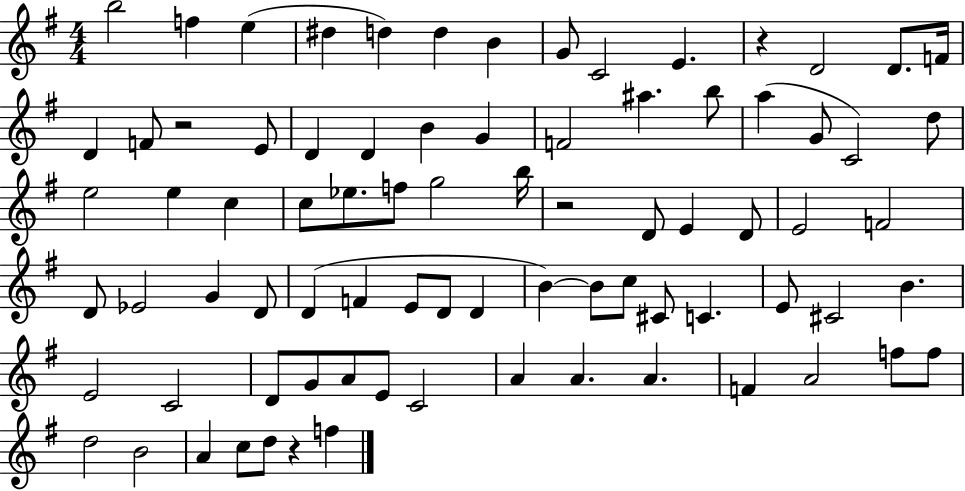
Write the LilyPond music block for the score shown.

{
  \clef treble
  \numericTimeSignature
  \time 4/4
  \key g \major
  b''2 f''4 e''4( | dis''4 d''4) d''4 b'4 | g'8 c'2 e'4. | r4 d'2 d'8. f'16 | \break d'4 f'8 r2 e'8 | d'4 d'4 b'4 g'4 | f'2 ais''4. b''8 | a''4( g'8 c'2) d''8 | \break e''2 e''4 c''4 | c''8 ees''8. f''8 g''2 b''16 | r2 d'8 e'4 d'8 | e'2 f'2 | \break d'8 ees'2 g'4 d'8 | d'4( f'4 e'8 d'8 d'4 | b'4~) b'8 c''8 cis'8 c'4. | e'8 cis'2 b'4. | \break e'2 c'2 | d'8 g'8 a'8 e'8 c'2 | a'4 a'4. a'4. | f'4 a'2 f''8 f''8 | \break d''2 b'2 | a'4 c''8 d''8 r4 f''4 | \bar "|."
}